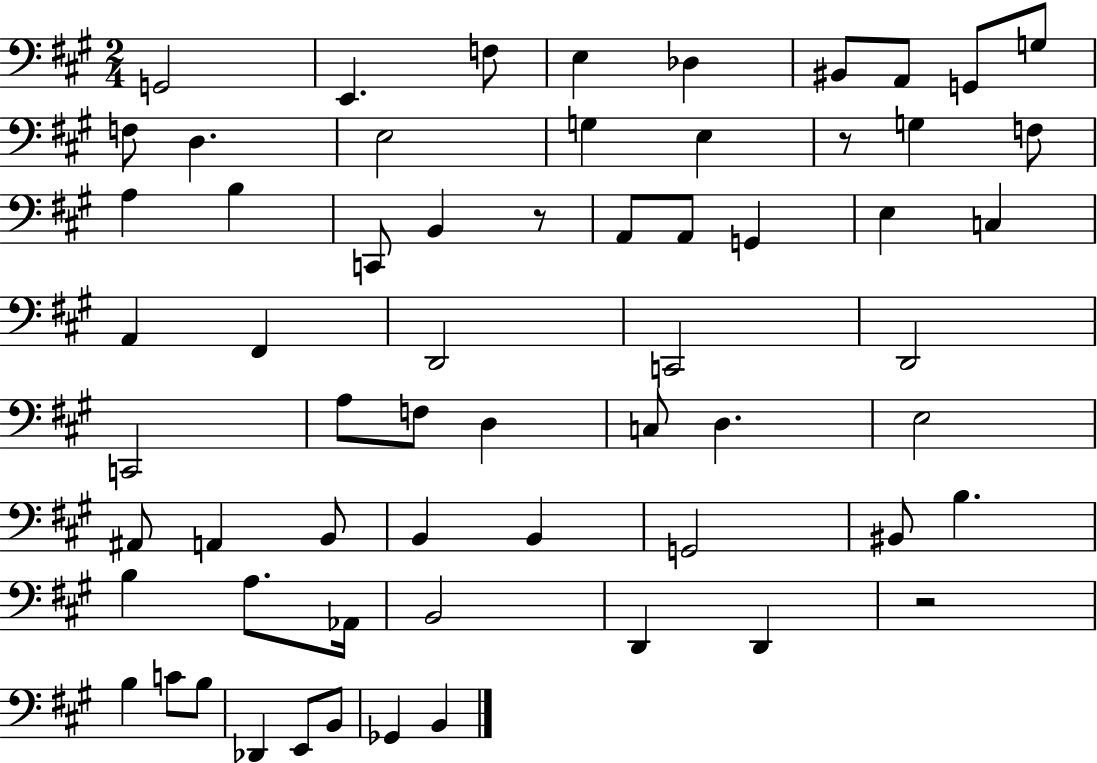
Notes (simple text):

G2/h E2/q. F3/e E3/q Db3/q B#2/e A2/e G2/e G3/e F3/e D3/q. E3/h G3/q E3/q R/e G3/q F3/e A3/q B3/q C2/e B2/q R/e A2/e A2/e G2/q E3/q C3/q A2/q F#2/q D2/h C2/h D2/h C2/h A3/e F3/e D3/q C3/e D3/q. E3/h A#2/e A2/q B2/e B2/q B2/q G2/h B#2/e B3/q. B3/q A3/e. Ab2/s B2/h D2/q D2/q R/h B3/q C4/e B3/e Db2/q E2/e B2/e Gb2/q B2/q